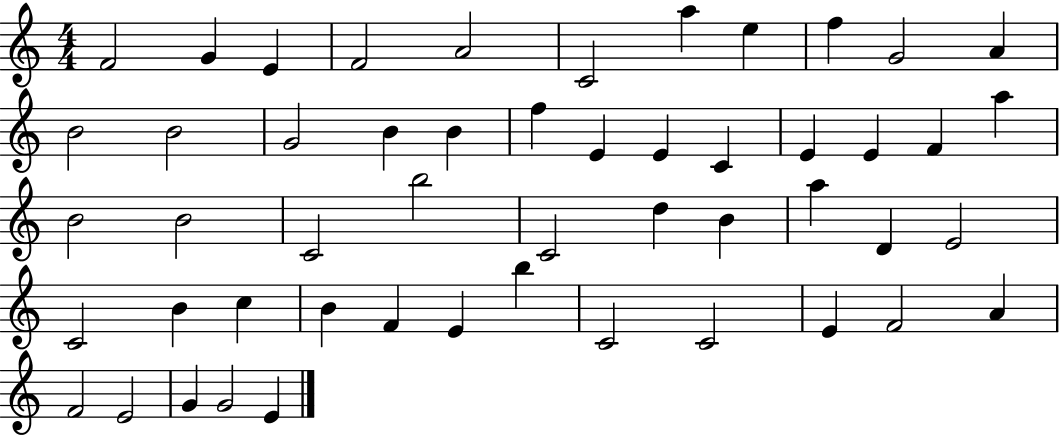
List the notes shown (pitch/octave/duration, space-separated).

F4/h G4/q E4/q F4/h A4/h C4/h A5/q E5/q F5/q G4/h A4/q B4/h B4/h G4/h B4/q B4/q F5/q E4/q E4/q C4/q E4/q E4/q F4/q A5/q B4/h B4/h C4/h B5/h C4/h D5/q B4/q A5/q D4/q E4/h C4/h B4/q C5/q B4/q F4/q E4/q B5/q C4/h C4/h E4/q F4/h A4/q F4/h E4/h G4/q G4/h E4/q